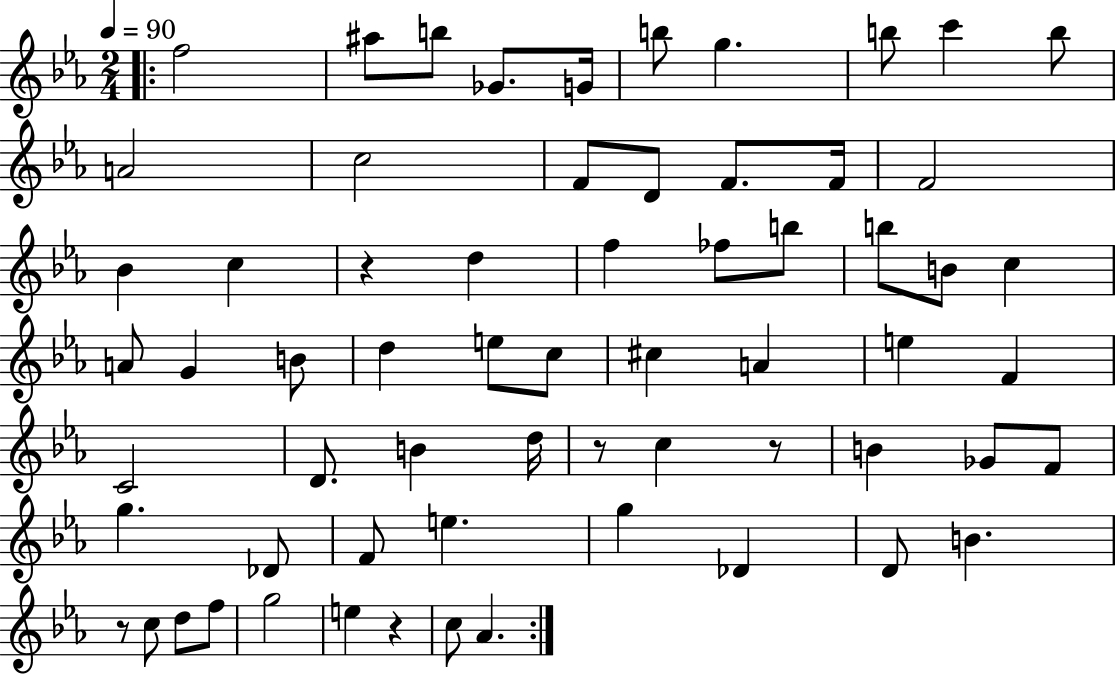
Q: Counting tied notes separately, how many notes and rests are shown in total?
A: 64